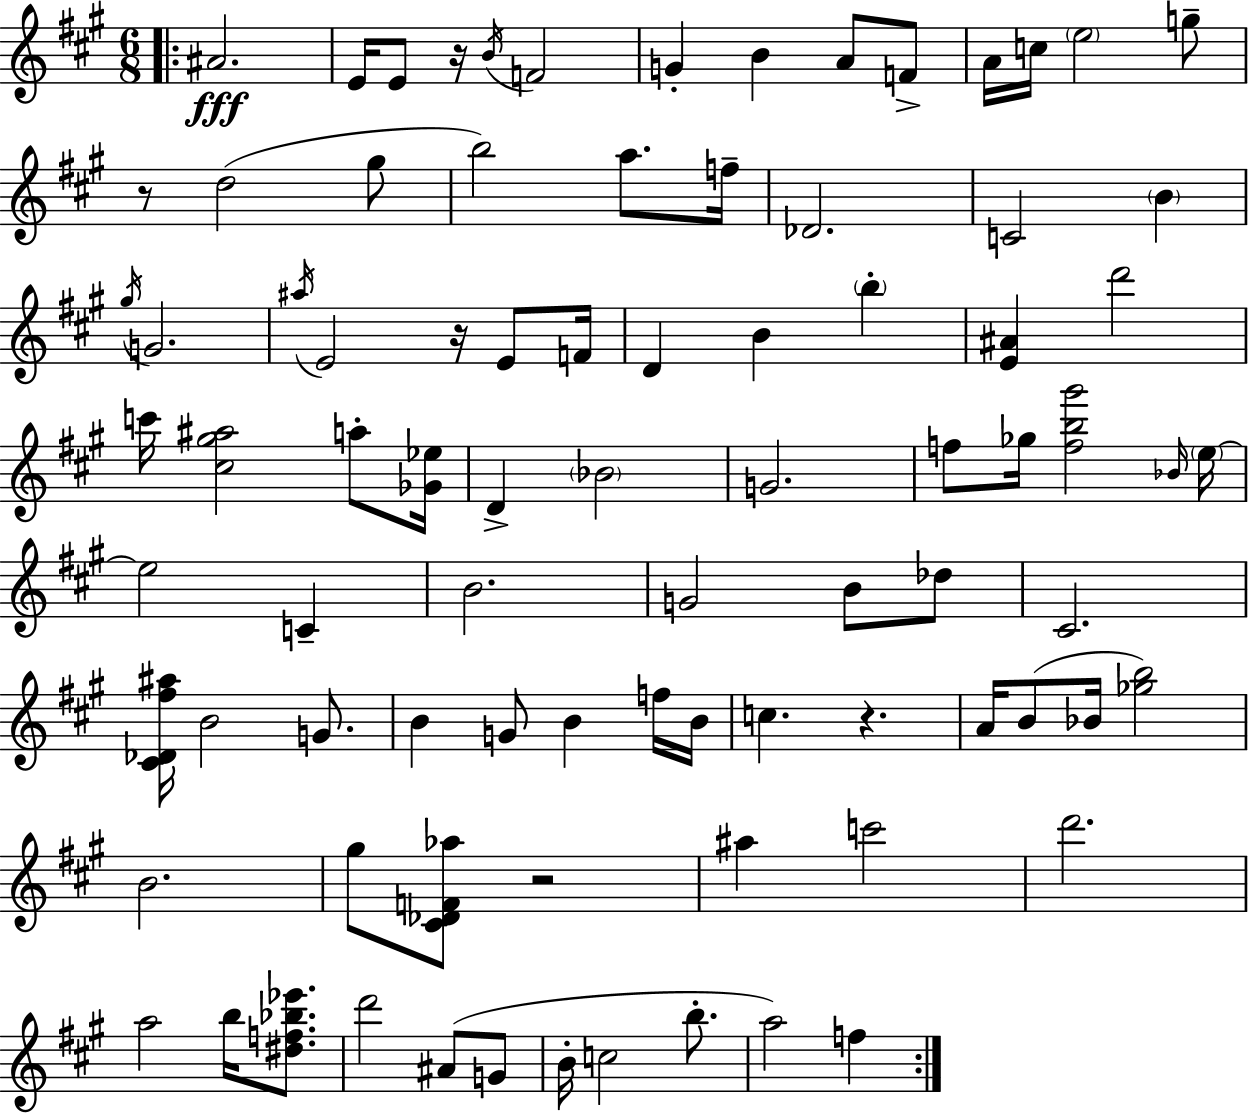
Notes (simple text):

A#4/h. E4/s E4/e R/s {B4/s} F4/h G4/q B4/q A4/e F4/e A4/s C5/s E5/h G5/e R/e D5/h G#5/e B5/h A5/e. F5/s Db4/h. C4/h B4/q {G#5/s} G4/h. {A#5/s} E4/h R/s E4/e F4/s D4/q B4/q B5/q [E4,A#4]/q D6/h C6/s [C#5,G#5,A#5]/h A5/e [Gb4,Eb5]/s D4/q Bb4/h G4/h. F5/e Gb5/s [F5,B5,G#6]/h {Bb4/s} E5/s E5/h C4/q B4/h. G4/h B4/e Db5/e C#4/h. [C#4,Db4,F#5,A#5]/s B4/h G4/e. B4/q G4/e B4/q F5/s B4/s C5/q. R/q. A4/s B4/e Bb4/s [Gb5,B5]/h B4/h. G#5/e [C#4,Db4,F4,Ab5]/e R/h A#5/q C6/h D6/h. A5/h B5/s [D#5,F5,Bb5,Eb6]/e. D6/h A#4/e G4/e B4/s C5/h B5/e. A5/h F5/q